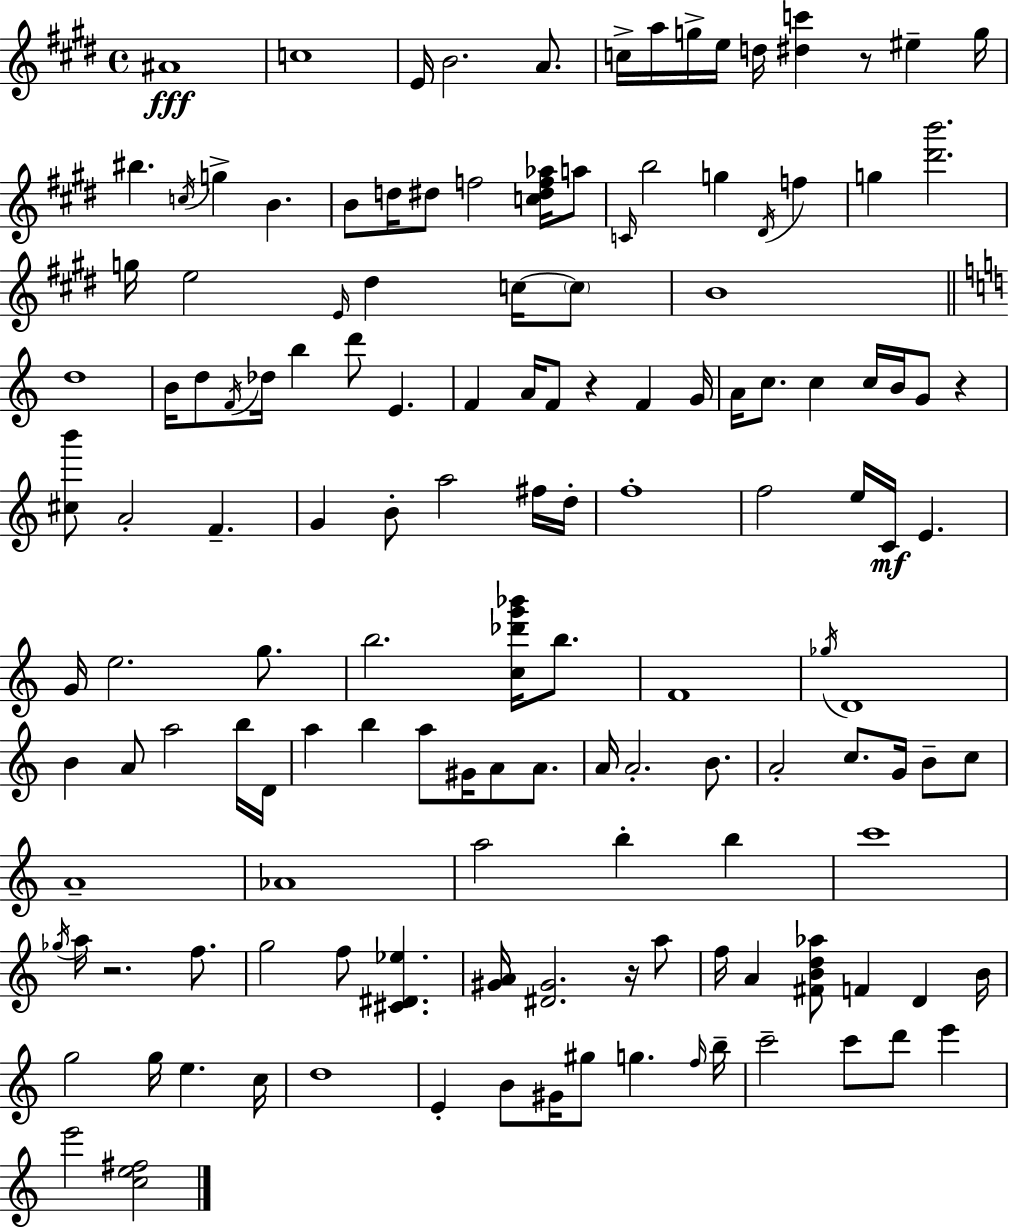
X:1
T:
M:C
L:1/8
K:E
!fff!^A8 | =c8 | E/2 B6 A3/2 | !accent!=c/2 a/2 !accent!=g/2 e/2 =d/2 [^d=c']2 z !tenuto!^e2 =g/2 |
^b3 {/=c/2} !accent!=g2 =B3 | B =d/2 ^d =f4 [=c^d=f_a]/2 =a | {=C/2} b4 =g2 {/D/2} =f2 | =g2 [d'b']6 |
=g/2 e4 {E/2} d2 =c/2- =c | B8 ||
K:Am
d8 | B/2 d {/F/2} _d/2 b2 =d' E3 | F2 A/2 F z2 F2 G/2 | A/2 c3/2 c2 c/2 B/2 G z2 |
[^cb'] .A4 !tenuto!F3 | G2 .B a4 ^f/2 .d/2 | .f8 | f4 e/2 !mf!C/2 E3 |
G/2 e6 g3/2 | b6 [c_d'g'_b']/2 =b3/2 | F8 | {/_g/2} D8 |
B2 A a4 b/2 D/2 | a2 b2 a ^G/2 A A3/2 | A/2 .A6 B3/2 | .A4 c3/2 G/2 !tenuto!B c |
!tenuto!A8 | _A8 | a4 .b2 b2 | c'8 |
{/_g/2} a/2 z6 f3/2 | g4 f [^C^D_e]3 | [^GA]/2 [^D^G]6 z/2 a | f/2 A2 [^FBd_a] =F2 D2 B/2 |
g4 g/2 e3 c/2 | d8 | .E2 B ^G/2 ^g =g3 {f/2} !tenuto!b/2 | !tenuto!c'4 c' d' e'2 |
e'4 [ce^f]4 |]